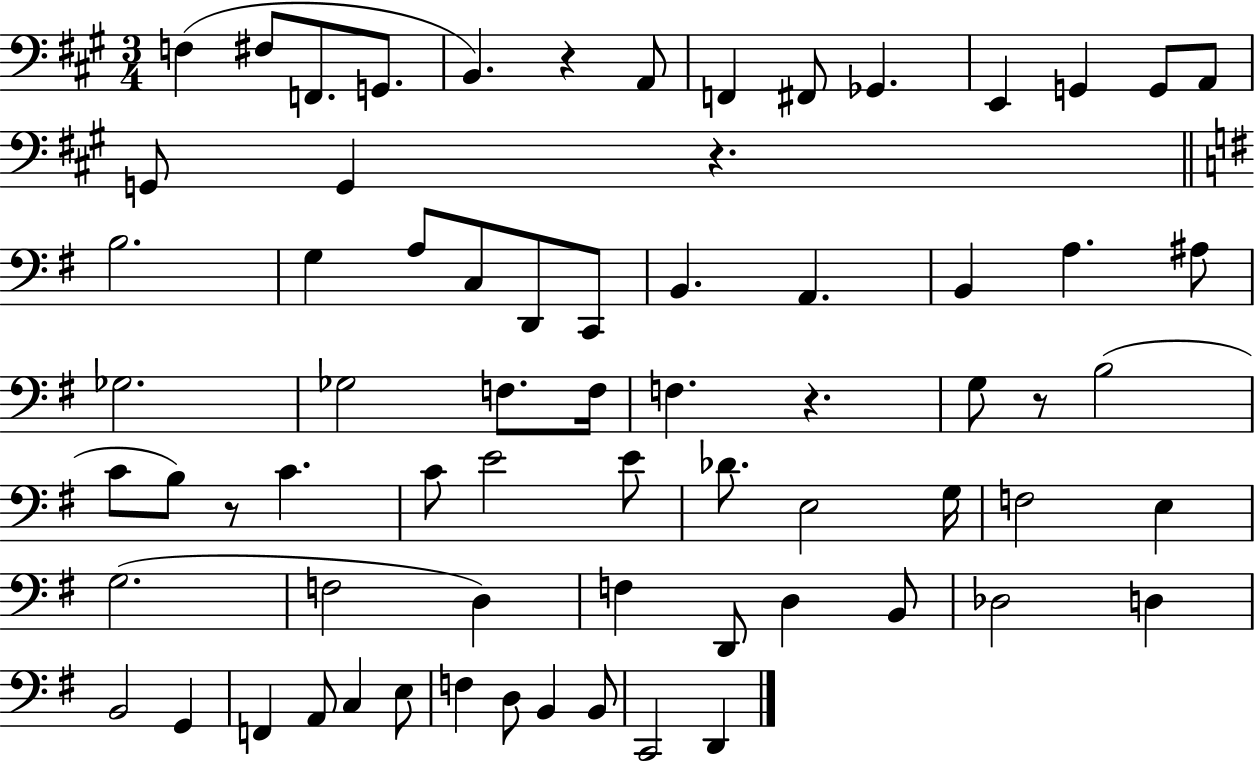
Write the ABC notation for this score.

X:1
T:
M:3/4
L:1/8
K:A clef=bass
(=F,2 ^F, =F,,3/2 =G,,3/2 | B,,3) z2 A,, | =F,,2 ^F,, _G,,3 | E,,2 =G,,2 =G,, A,, |
=G,, =G,,2 z3 ||
K:Em clef=bass
B,6 | G,2 A, C, D,, C,, | B,,3 A,,3 | B,,2 A,3 ^A, |
_G,6 | _G,4 =F,3/2 =F,/2 | =F,3 z3 | G, z (B,4 |
C B,) z C3 | C E4 E | _D3/2 E,4 G,/2 | =F,4 E,2 |
(G,6 | =F,4 D,2) | =F,2 D,, D,2 B,, | _D,4 =D,2 |
B,,4 G,,2 | =F,,2 A,, C,2 E, | =F,2 D, B,,2 B,, | C,,4 D,,2 |]